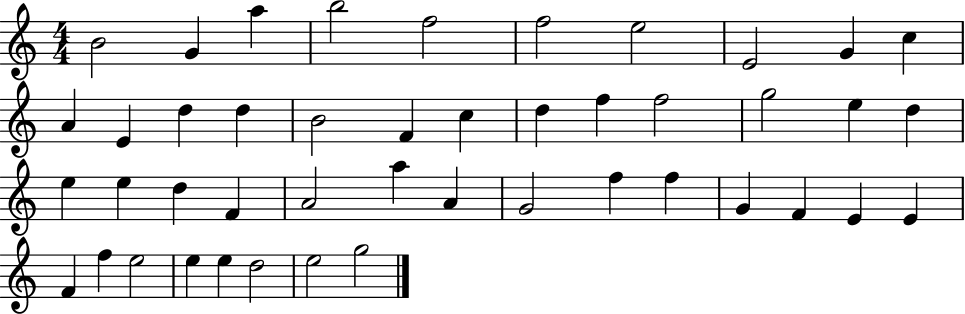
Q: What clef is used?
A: treble